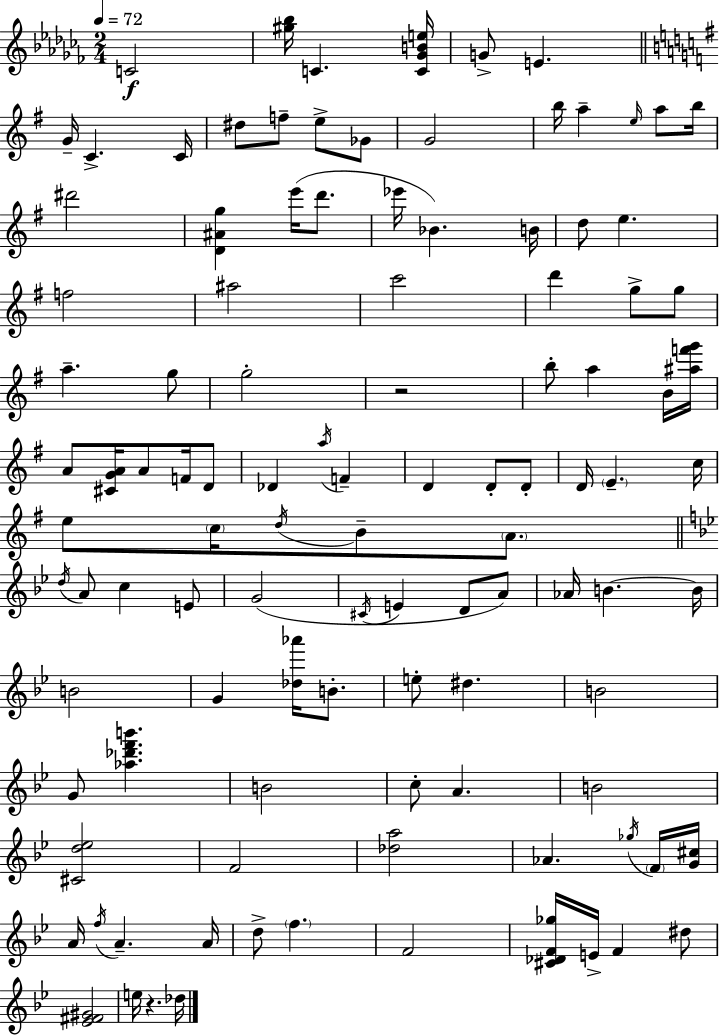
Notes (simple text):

C4/h [G#5,Bb5]/s C4/q. [C4,Gb4,B4,E5]/s G4/e E4/q. G4/s C4/q. C4/s D#5/e F5/e E5/e Gb4/e G4/h B5/s A5/q {E5/s} A5/e B5/s D#6/h [D4,A#4,G5]/q E6/s D6/e. Eb6/s Bb4/q. B4/s D5/e E5/q. F5/h A#5/h C6/h D6/q G5/e G5/e A5/q. G5/e G5/h R/h B5/e A5/q B4/s [A#5,F6,G6]/s A4/e [C#4,G4,A4]/s A4/e F4/s D4/e Db4/q {A5/s} F4/q D4/q D4/e D4/e D4/s E4/q. C5/s E5/e C5/s {D5/s} B4/e A4/e. {D5/s} A4/e C5/q E4/e G4/h {C#4/s} E4/q D4/e A4/e Ab4/s B4/q. B4/s B4/h G4/q [Db5,Ab6]/s B4/e. E5/e D#5/q. B4/h G4/e [Ab5,Db6,F6,B6]/q. B4/h C5/e A4/q. B4/h [C#4,D5,Eb5]/h F4/h [Db5,A5]/h Ab4/q. {Gb5/s} F4/s [G4,C#5]/s A4/s {F5/s} A4/q. A4/s D5/e F5/q. F4/h [C#4,Db4,F4,Gb5]/s E4/s F4/q D#5/e [Eb4,F#4,G#4]/h E5/s R/q. Db5/s